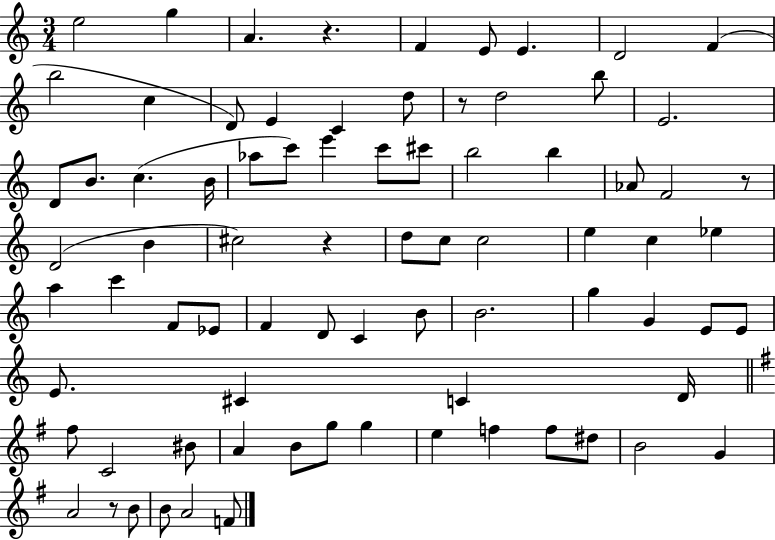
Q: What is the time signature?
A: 3/4